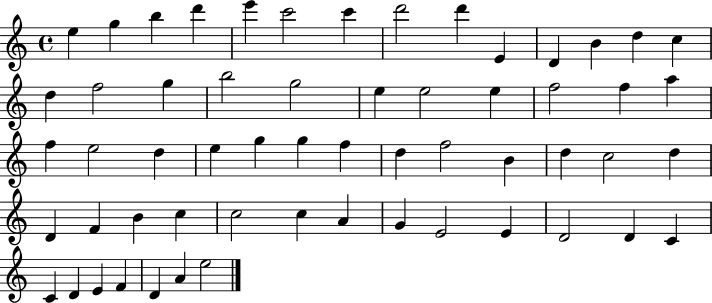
X:1
T:
M:C
L:1/8
K:C
e2 g2 b2 d'2 | e'2 c'4 c'2 | d'4 d'2 E2 | D2 B2 d2 c2 |
d2 f4 g2 | b4 g4 | e2 e4 e2 | f4 f2 a2 |
f2 e4 d2 | e2 g2 g2 f2 | d2 f4 B2 | d2 c4 d2 |
D2 F2 B2 c2 | c4 c2 A2 | G2 E4 E2 | D4 D2 C2 |
C2 D2 E2 F2 | D2 A2 e4 |]